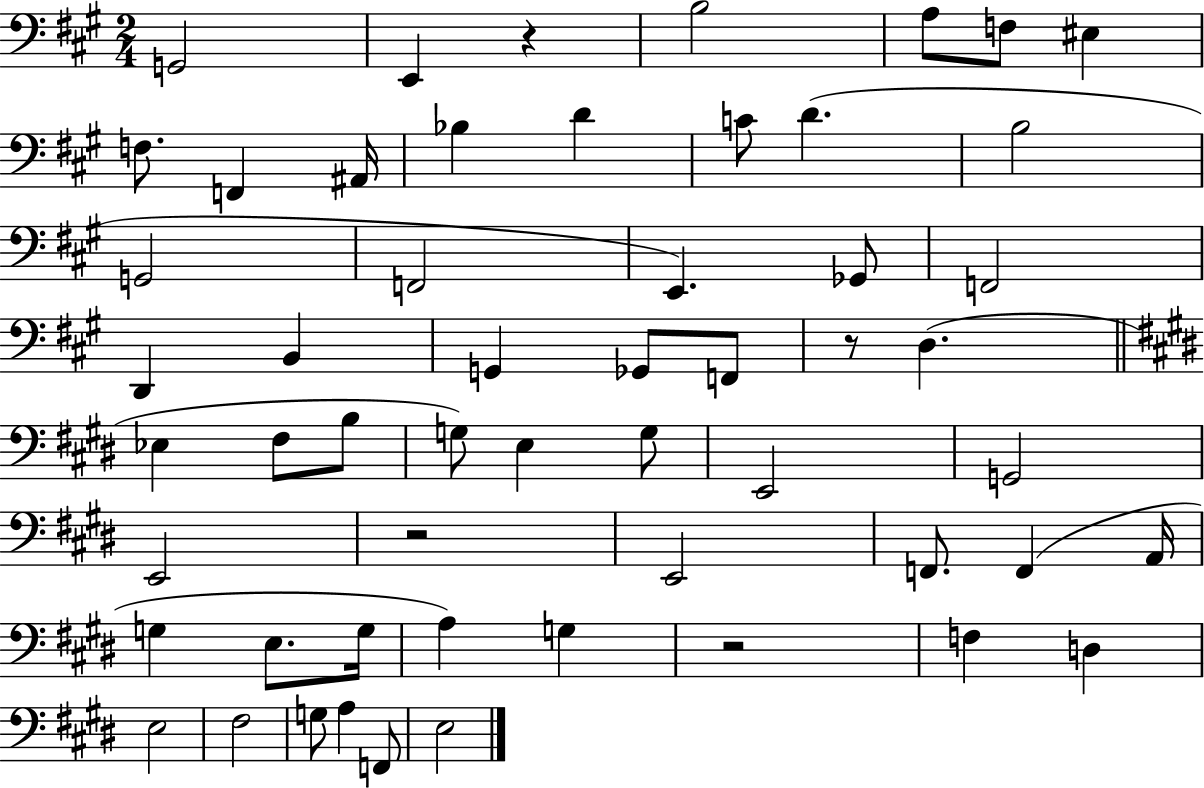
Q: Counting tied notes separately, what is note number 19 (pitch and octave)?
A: F2